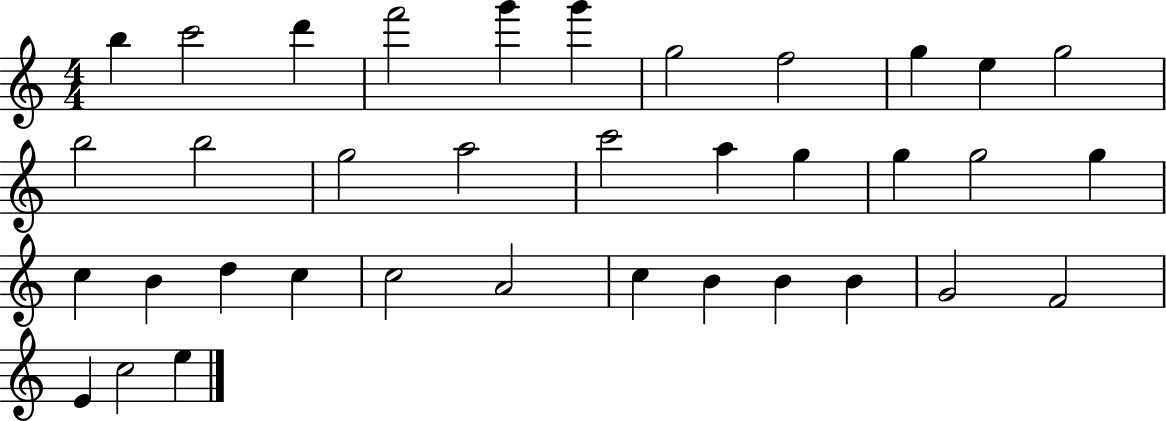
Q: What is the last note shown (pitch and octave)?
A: E5